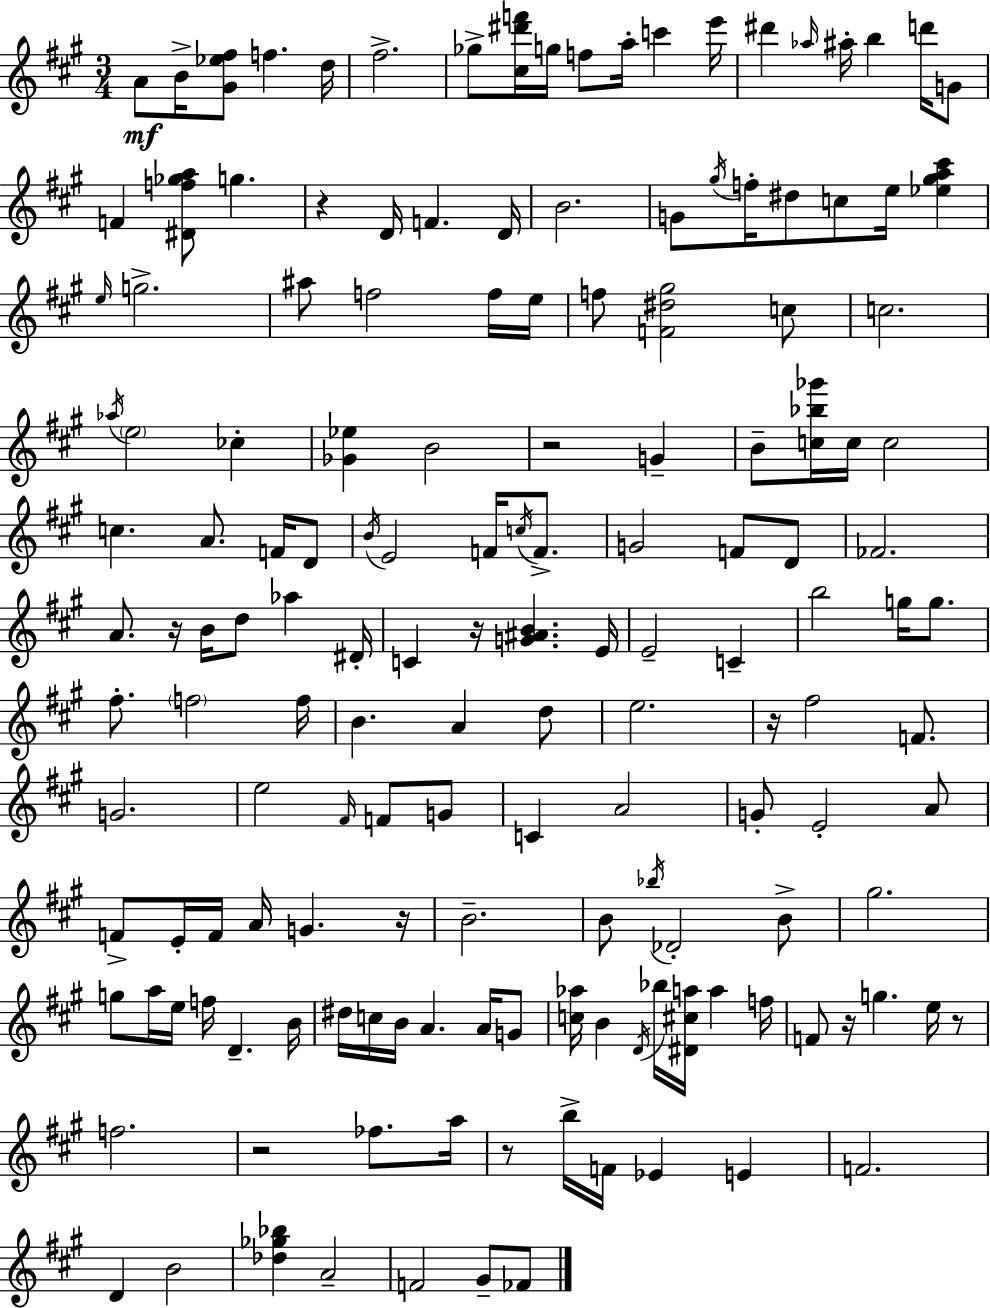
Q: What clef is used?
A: treble